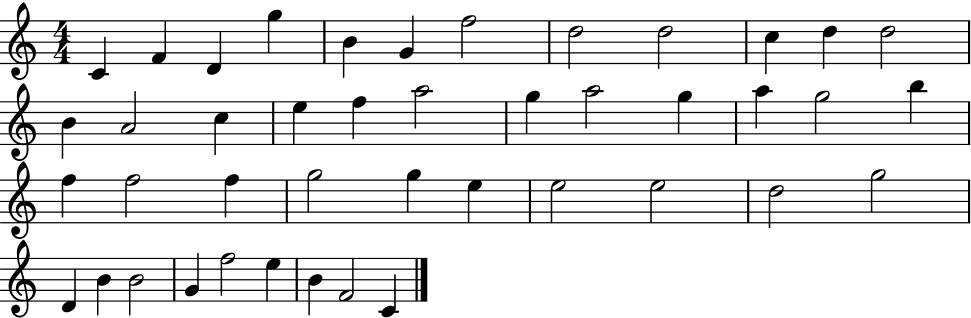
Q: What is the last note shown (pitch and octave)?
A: C4